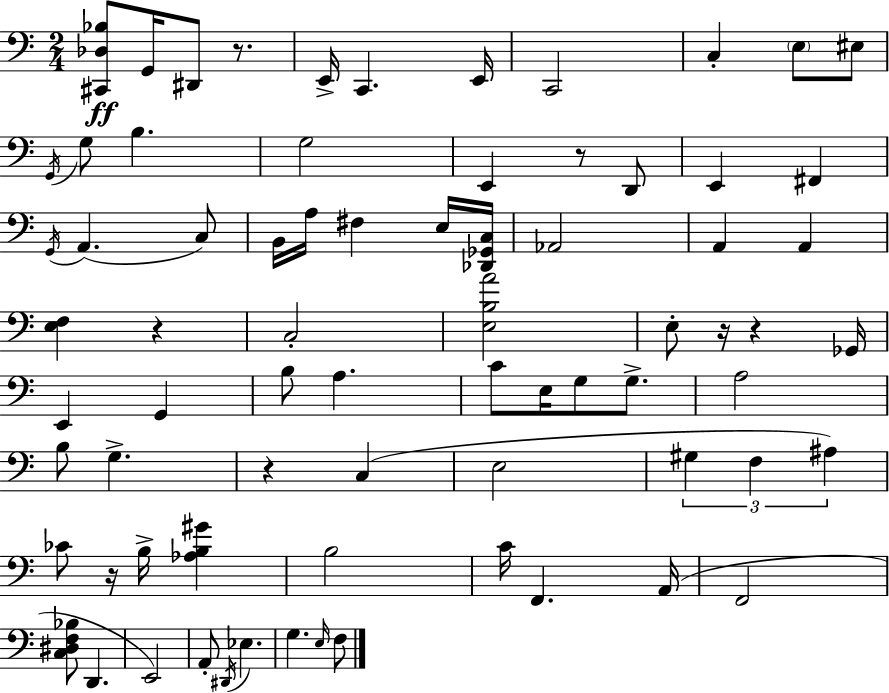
[C#2,Db3,Bb3]/e G2/s D#2/e R/e. E2/s C2/q. E2/s C2/h C3/q E3/e E#3/e {G2/s} G3/e B3/q. G3/h E2/q R/e D2/e E2/q F#2/q {G2/s} A2/q. C3/e B2/s A3/s F#3/q E3/s [Db2,Gb2,C3]/s Ab2/h A2/q A2/q [E3,F3]/q R/q C3/h [E3,B3,A4]/h E3/e R/s R/q Gb2/s E2/q G2/q B3/e A3/q. C4/e E3/s G3/e G3/e. A3/h B3/e G3/q. R/q C3/q E3/h 3(G#3/q F3/q A#3/q) Cb4/e R/s B3/s [Ab3,B3,G#4]/q B3/h C4/s F2/q. A2/s F2/h [C3,D#3,F3,Bb3]/e D2/q. E2/h A2/e {D#2/s} Eb3/q. G3/q. {E3/s} F3/e